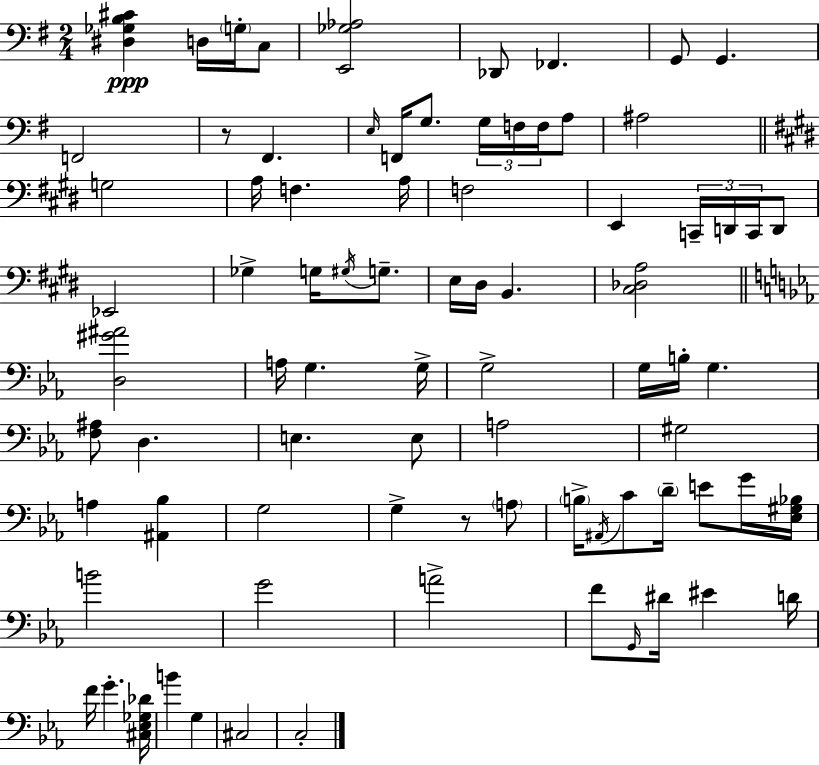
[D#3,Gb3,B3,C#4]/q D3/s G3/s C3/e [E2,Gb3,Ab3]/h Db2/e Fb2/q. G2/e G2/q. F2/h R/e F#2/q. {E3/s} F2/s G3/e. 3(G3/s F3/s F3/s) A3/e A#3/h G3/h A3/s F3/q. A3/s F3/h E2/q 3(C2/s D2/s C2/s) D2/e Eb2/h Gb3/q G3/s {G#3/s} G3/e. E3/s D#3/s B2/q. [C#3,Db3,A3]/h [D3,G#4,A#4]/h A3/s G3/q. G3/s G3/h G3/s B3/s G3/q. [F3,A#3]/e D3/q. E3/q. E3/e A3/h G#3/h A3/q [A#2,Bb3]/q G3/h G3/q R/e A3/e B3/s {A#2/s} C4/e D4/s E4/e G4/s [Eb3,G#3,Bb3]/s B4/h G4/h A4/h F4/e {G2/s} D#4/s E#4/q D4/s F4/s G4/q. [C#3,Eb3,Gb3,Db4]/s B4/q G3/q C#3/h C3/h